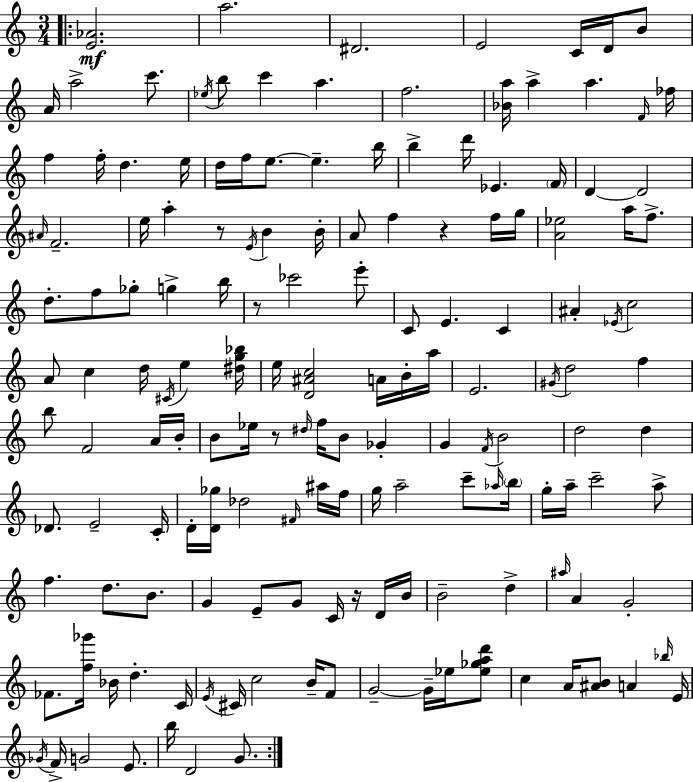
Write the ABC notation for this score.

X:1
T:
M:3/4
L:1/8
K:Am
|: !mf![E_A]6 | a6 | ^D6 | E4 C/2 D/2 B |
A/2 !accent!a4 c'3/2 | {/_e/2} b c'2 a3 | f6 | [_Ba]/2 !accent!a2 a3 {F/2} _f/2 |
f2 .f/2 d3 e/2 | d/2 f/2 e3/2- !tenuto!e3 b/2 | !accent!b2 d'/2 _E3 F/2 | D2- D4 |
{^A/2} !tenuto!F6 | e/2 .a2 z {/E/2} B2 .B/2 | A f2 z2 f/2 g/2 | [A_e]4 a/2 !accent!f3/2 |
.d3/2 f ._g !accent!=g2 b/2 | z _c'4 .e' | C E3 C2 | .^A2 {/_E/2} c4 |
A c2 d/2 {/^C/2} e2 [^dg_b]/2 | e/2 [D^Ac]4 =A/2 .B/2 =a/2 | E6 | {/^G/2} d4 f2 |
b F4 A/2 .B/2 | B _e/2 z {^d/2} f/2 B ._G2 | G2 {/F/2} B4 | d4 d2 |
_D3/2 !tenuto!E4 .C/2 | .D/2 [D_g]/2 _d4 {^F/2} ^a/2 =f/2 | g/2 !tenuto!a4 !tenuto!c' {_a/2} b/2 | .g/2 !tenuto!a/2 !tenuto!c'4 !accent!a |
f3 d3/2 B3/2 | G2 !tenuto!E G C/2 z/2 D/2 B/2 | !tenuto!B4 !accent!d2 | {^a/2} =A2 .G4 |
_F3/2 [=f_g']/2 _B/2 .d3 C/2 | {/E/2} ^C/2 =c4 !tenuto!B/2 F | !tenuto!G4- !tenuto!G/2 _e/2 [_e_gad'] | c2 A/2 [^AB] =A2 {_b/2} E/2 |
{/_G/2} !accent!F/2 =G4 E3/2 | b/2 D4 G3/2 :|